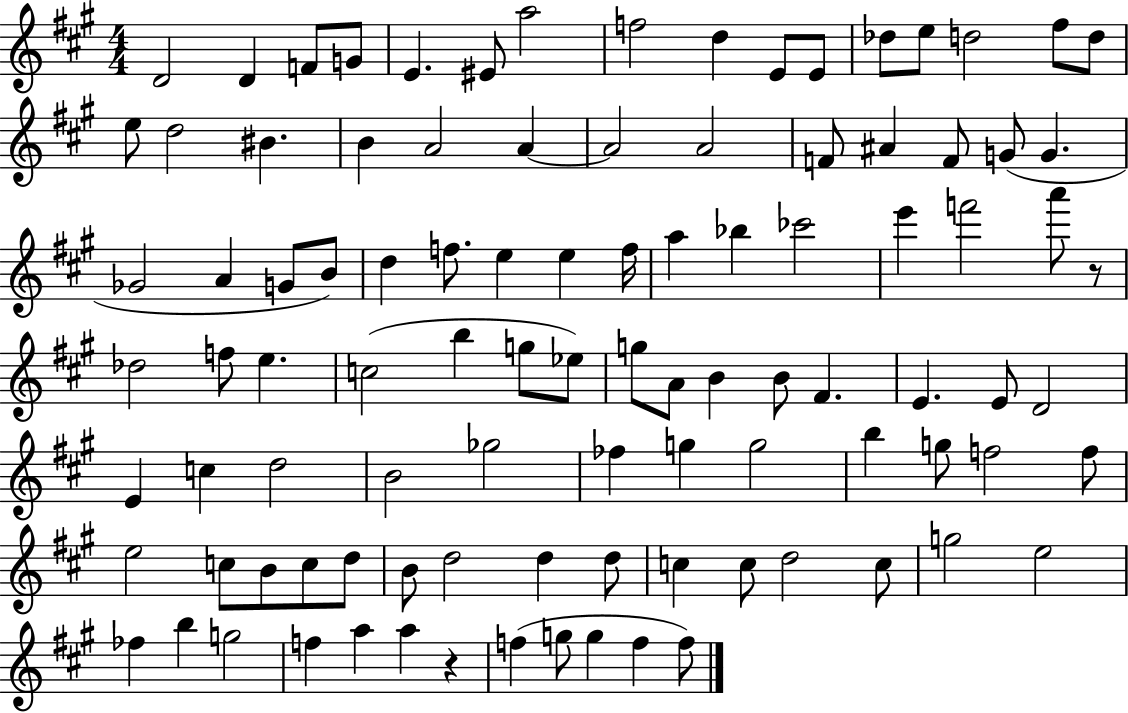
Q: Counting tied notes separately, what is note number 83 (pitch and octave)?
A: D5